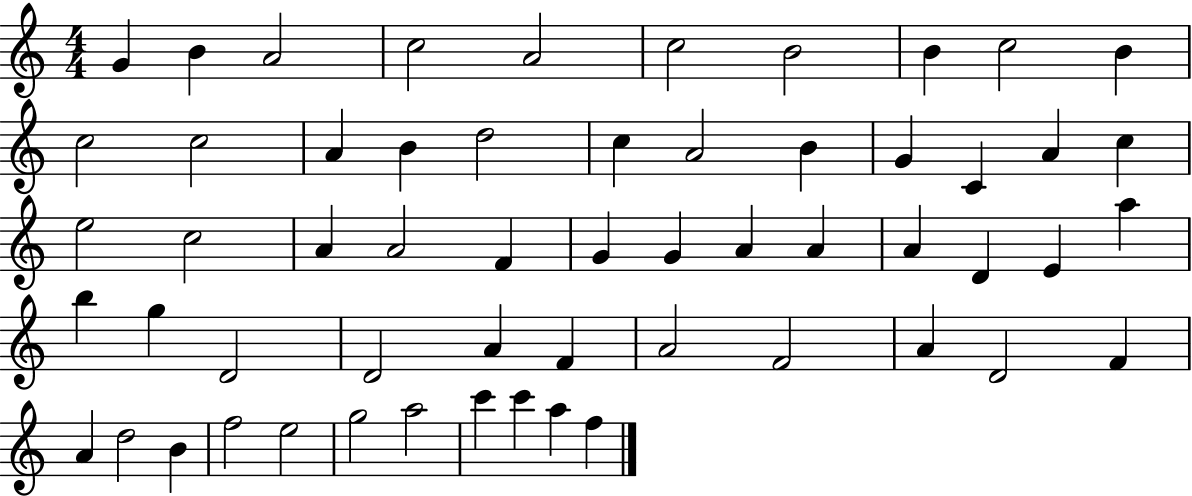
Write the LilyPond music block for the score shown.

{
  \clef treble
  \numericTimeSignature
  \time 4/4
  \key c \major
  g'4 b'4 a'2 | c''2 a'2 | c''2 b'2 | b'4 c''2 b'4 | \break c''2 c''2 | a'4 b'4 d''2 | c''4 a'2 b'4 | g'4 c'4 a'4 c''4 | \break e''2 c''2 | a'4 a'2 f'4 | g'4 g'4 a'4 a'4 | a'4 d'4 e'4 a''4 | \break b''4 g''4 d'2 | d'2 a'4 f'4 | a'2 f'2 | a'4 d'2 f'4 | \break a'4 d''2 b'4 | f''2 e''2 | g''2 a''2 | c'''4 c'''4 a''4 f''4 | \break \bar "|."
}